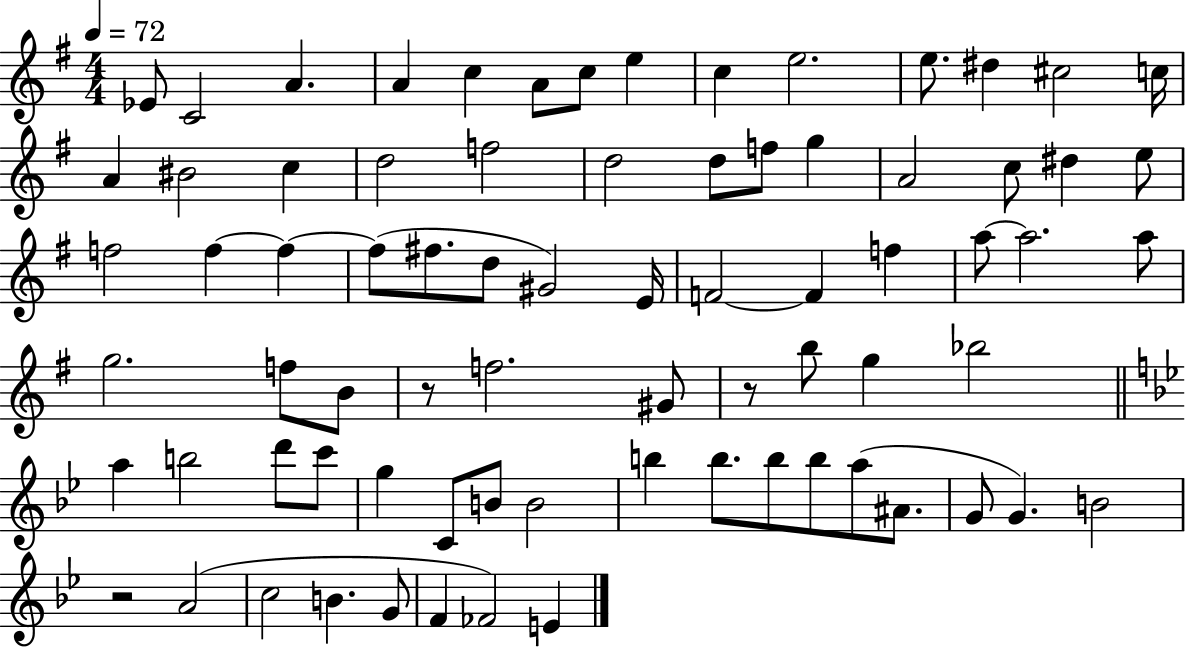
{
  \clef treble
  \numericTimeSignature
  \time 4/4
  \key g \major
  \tempo 4 = 72
  ees'8 c'2 a'4. | a'4 c''4 a'8 c''8 e''4 | c''4 e''2. | e''8. dis''4 cis''2 c''16 | \break a'4 bis'2 c''4 | d''2 f''2 | d''2 d''8 f''8 g''4 | a'2 c''8 dis''4 e''8 | \break f''2 f''4~ f''4~ | f''8( fis''8. d''8 gis'2) e'16 | f'2~ f'4 f''4 | a''8~ a''2. a''8 | \break g''2. f''8 b'8 | r8 f''2. gis'8 | r8 b''8 g''4 bes''2 | \bar "||" \break \key g \minor a''4 b''2 d'''8 c'''8 | g''4 c'8 b'8 b'2 | b''4 b''8. b''8 b''8 a''8( ais'8. | g'8 g'4.) b'2 | \break r2 a'2( | c''2 b'4. g'8 | f'4 fes'2) e'4 | \bar "|."
}